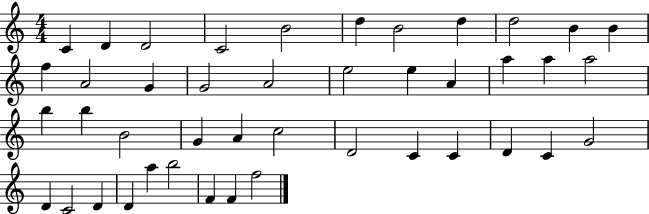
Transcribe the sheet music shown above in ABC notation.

X:1
T:
M:4/4
L:1/8
K:C
C2 D2 D4 | C4 B4 | d2 B4 d2 | d4 B2 B2 |
f2 A4 G2 | G4 A4 | e4 e2 A2 | a2 a2 a4 |
b2 b2 B4 | G2 A2 c4 | D4 C2 C2 | D2 C2 G4 |
D2 C4 D2 | D2 a2 b4 | F2 F2 f4 |]